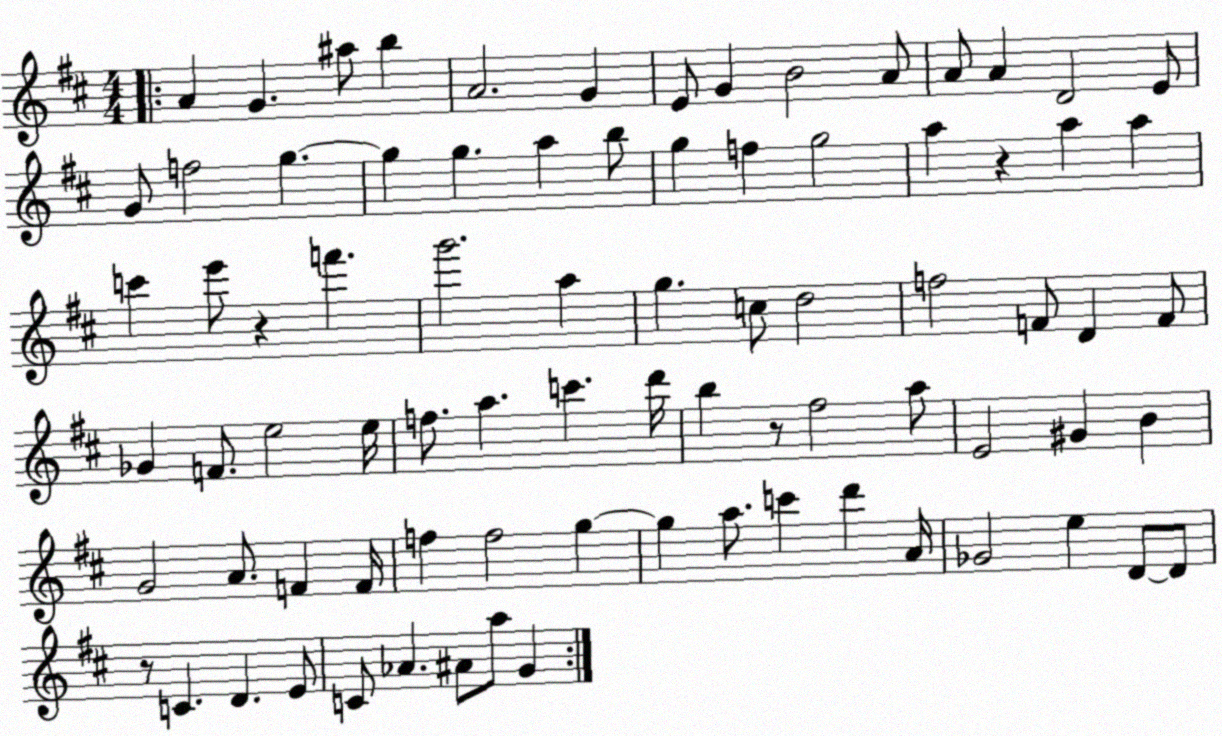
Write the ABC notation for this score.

X:1
T:
M:4/4
L:1/8
K:D
|: A2 G3 ^a b2 | A6 G2 | E G2 B4 A | A A2 D4 E |
G =f4 g3- | g2 g3 a2 b | g2 =f2 g4 | a2 z2 a2 a2 |
=c'2 e' z2 =f'3 | g'6 a2 | g3 =c d4 | =f4 =F D2 =F |
_G2 =F3/2 e4 e/2 | =f3/2 a3 =c'3 d'/2 | b2 z f4 a | E4 ^G2 B2 |
G4 A3/2 =F2 =F/2 | =f2 =f4 g2- | g2 a3/2 =c'2 d'2 A/2 | _G4 e2 D- D |
z =C3 D3 E | =C _A3 ^A =a G2 :|